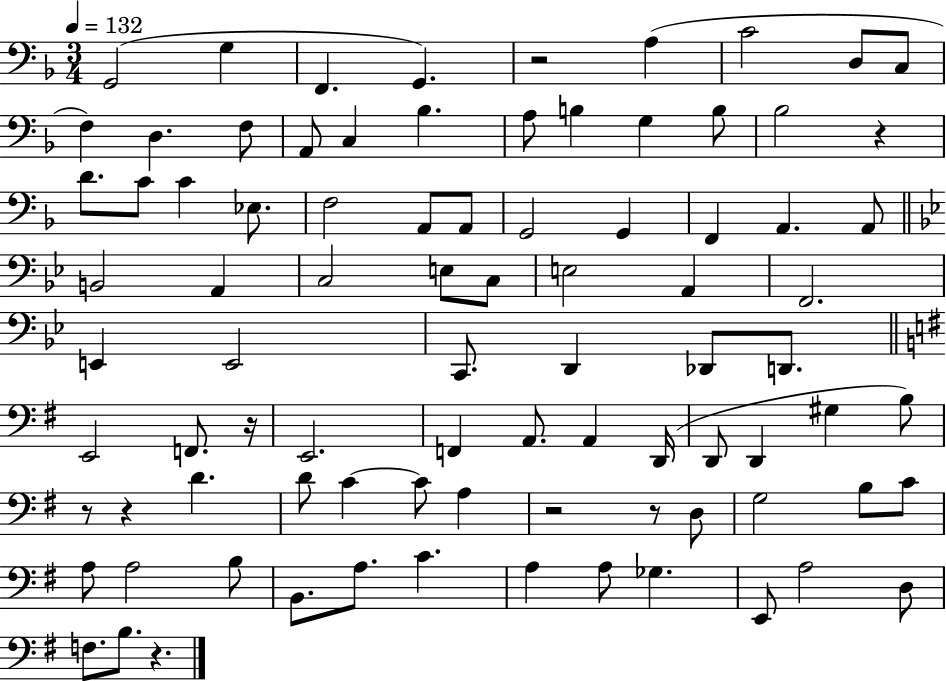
{
  \clef bass
  \numericTimeSignature
  \time 3/4
  \key f \major
  \tempo 4 = 132
  g,2( g4 | f,4. g,4.) | r2 a4( | c'2 d8 c8 | \break f4) d4. f8 | a,8 c4 bes4. | a8 b4 g4 b8 | bes2 r4 | \break d'8. c'8 c'4 ees8. | f2 a,8 a,8 | g,2 g,4 | f,4 a,4. a,8 | \break \bar "||" \break \key bes \major b,2 a,4 | c2 e8 c8 | e2 a,4 | f,2. | \break e,4 e,2 | c,8. d,4 des,8 d,8. | \bar "||" \break \key g \major e,2 f,8. r16 | e,2. | f,4 a,8. a,4 d,16( | d,8 d,4 gis4 b8) | \break r8 r4 d'4. | d'8 c'4~ c'8 a4 | r2 r8 d8 | g2 b8 c'8 | \break a8 a2 b8 | b,8. a8. c'4. | a4 a8 ges4. | e,8 a2 d8 | \break f8. b8. r4. | \bar "|."
}